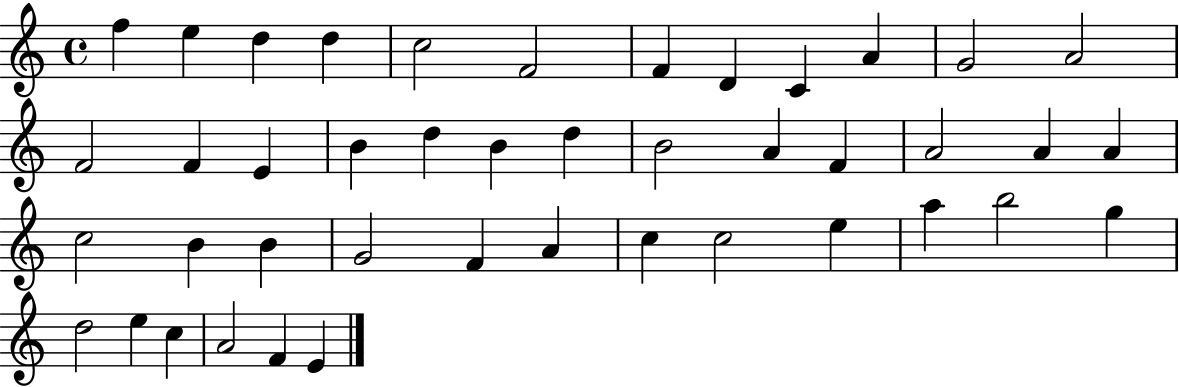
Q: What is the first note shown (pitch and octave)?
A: F5